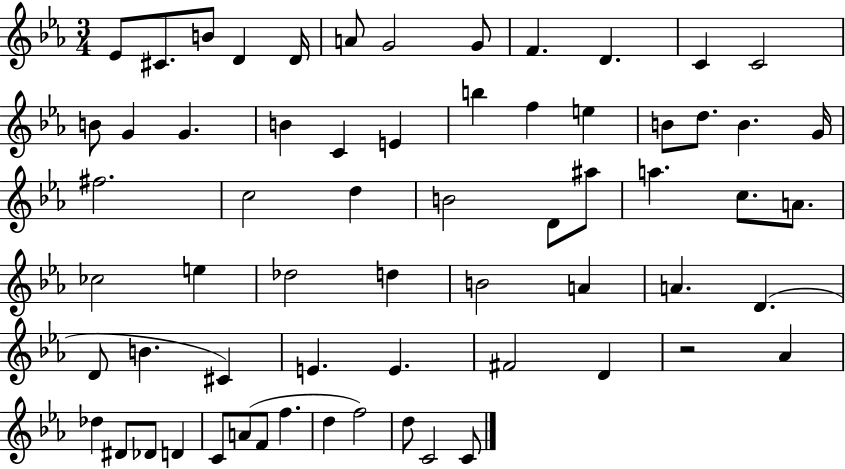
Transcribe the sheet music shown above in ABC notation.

X:1
T:
M:3/4
L:1/8
K:Eb
E ^C3/2 =B D2 D/2 | =A G4 G | F3 D3 | C2 C4 |
=B G2 G3 | =B2 C2 =E2 | =b2 f2 =e2 | =B d3/2 =B3 G/2 |
^f6 | c4 d2 | =B4 D ^a | =a3 c3/2 =A3/2 |
_c4 =e2 | _d4 =d2 | =B4 =A2 | =A3 (D3 |
D =B3 ^C2) | =E3 =E3 | ^F4 D2 | z4 A2 |
_d2 ^D _D =D2 | C (=A F f3 | d2 f4) | d C4 C |]